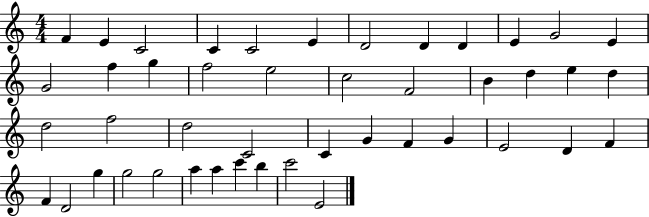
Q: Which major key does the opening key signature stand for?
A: C major